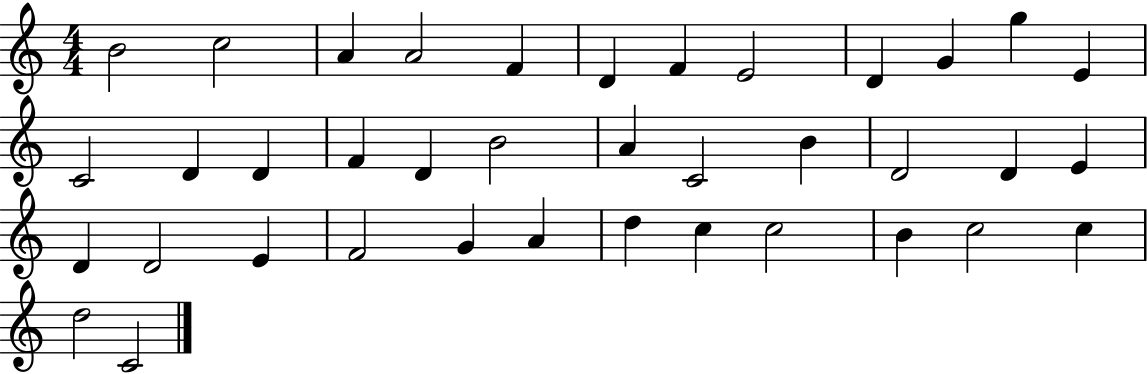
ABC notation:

X:1
T:
M:4/4
L:1/8
K:C
B4 c4 | A2 A4 F2 | D2 F2 E4 | D2 G2 g2 E2 |
C4 D2 D2 | F2 D2 B4 | A2 C4 B2 | D4 D2 E2 |
D2 D4 E2 | F4 G2 A2 | d2 c2 c4 | B2 c4 c2 |
d4 C4 |]